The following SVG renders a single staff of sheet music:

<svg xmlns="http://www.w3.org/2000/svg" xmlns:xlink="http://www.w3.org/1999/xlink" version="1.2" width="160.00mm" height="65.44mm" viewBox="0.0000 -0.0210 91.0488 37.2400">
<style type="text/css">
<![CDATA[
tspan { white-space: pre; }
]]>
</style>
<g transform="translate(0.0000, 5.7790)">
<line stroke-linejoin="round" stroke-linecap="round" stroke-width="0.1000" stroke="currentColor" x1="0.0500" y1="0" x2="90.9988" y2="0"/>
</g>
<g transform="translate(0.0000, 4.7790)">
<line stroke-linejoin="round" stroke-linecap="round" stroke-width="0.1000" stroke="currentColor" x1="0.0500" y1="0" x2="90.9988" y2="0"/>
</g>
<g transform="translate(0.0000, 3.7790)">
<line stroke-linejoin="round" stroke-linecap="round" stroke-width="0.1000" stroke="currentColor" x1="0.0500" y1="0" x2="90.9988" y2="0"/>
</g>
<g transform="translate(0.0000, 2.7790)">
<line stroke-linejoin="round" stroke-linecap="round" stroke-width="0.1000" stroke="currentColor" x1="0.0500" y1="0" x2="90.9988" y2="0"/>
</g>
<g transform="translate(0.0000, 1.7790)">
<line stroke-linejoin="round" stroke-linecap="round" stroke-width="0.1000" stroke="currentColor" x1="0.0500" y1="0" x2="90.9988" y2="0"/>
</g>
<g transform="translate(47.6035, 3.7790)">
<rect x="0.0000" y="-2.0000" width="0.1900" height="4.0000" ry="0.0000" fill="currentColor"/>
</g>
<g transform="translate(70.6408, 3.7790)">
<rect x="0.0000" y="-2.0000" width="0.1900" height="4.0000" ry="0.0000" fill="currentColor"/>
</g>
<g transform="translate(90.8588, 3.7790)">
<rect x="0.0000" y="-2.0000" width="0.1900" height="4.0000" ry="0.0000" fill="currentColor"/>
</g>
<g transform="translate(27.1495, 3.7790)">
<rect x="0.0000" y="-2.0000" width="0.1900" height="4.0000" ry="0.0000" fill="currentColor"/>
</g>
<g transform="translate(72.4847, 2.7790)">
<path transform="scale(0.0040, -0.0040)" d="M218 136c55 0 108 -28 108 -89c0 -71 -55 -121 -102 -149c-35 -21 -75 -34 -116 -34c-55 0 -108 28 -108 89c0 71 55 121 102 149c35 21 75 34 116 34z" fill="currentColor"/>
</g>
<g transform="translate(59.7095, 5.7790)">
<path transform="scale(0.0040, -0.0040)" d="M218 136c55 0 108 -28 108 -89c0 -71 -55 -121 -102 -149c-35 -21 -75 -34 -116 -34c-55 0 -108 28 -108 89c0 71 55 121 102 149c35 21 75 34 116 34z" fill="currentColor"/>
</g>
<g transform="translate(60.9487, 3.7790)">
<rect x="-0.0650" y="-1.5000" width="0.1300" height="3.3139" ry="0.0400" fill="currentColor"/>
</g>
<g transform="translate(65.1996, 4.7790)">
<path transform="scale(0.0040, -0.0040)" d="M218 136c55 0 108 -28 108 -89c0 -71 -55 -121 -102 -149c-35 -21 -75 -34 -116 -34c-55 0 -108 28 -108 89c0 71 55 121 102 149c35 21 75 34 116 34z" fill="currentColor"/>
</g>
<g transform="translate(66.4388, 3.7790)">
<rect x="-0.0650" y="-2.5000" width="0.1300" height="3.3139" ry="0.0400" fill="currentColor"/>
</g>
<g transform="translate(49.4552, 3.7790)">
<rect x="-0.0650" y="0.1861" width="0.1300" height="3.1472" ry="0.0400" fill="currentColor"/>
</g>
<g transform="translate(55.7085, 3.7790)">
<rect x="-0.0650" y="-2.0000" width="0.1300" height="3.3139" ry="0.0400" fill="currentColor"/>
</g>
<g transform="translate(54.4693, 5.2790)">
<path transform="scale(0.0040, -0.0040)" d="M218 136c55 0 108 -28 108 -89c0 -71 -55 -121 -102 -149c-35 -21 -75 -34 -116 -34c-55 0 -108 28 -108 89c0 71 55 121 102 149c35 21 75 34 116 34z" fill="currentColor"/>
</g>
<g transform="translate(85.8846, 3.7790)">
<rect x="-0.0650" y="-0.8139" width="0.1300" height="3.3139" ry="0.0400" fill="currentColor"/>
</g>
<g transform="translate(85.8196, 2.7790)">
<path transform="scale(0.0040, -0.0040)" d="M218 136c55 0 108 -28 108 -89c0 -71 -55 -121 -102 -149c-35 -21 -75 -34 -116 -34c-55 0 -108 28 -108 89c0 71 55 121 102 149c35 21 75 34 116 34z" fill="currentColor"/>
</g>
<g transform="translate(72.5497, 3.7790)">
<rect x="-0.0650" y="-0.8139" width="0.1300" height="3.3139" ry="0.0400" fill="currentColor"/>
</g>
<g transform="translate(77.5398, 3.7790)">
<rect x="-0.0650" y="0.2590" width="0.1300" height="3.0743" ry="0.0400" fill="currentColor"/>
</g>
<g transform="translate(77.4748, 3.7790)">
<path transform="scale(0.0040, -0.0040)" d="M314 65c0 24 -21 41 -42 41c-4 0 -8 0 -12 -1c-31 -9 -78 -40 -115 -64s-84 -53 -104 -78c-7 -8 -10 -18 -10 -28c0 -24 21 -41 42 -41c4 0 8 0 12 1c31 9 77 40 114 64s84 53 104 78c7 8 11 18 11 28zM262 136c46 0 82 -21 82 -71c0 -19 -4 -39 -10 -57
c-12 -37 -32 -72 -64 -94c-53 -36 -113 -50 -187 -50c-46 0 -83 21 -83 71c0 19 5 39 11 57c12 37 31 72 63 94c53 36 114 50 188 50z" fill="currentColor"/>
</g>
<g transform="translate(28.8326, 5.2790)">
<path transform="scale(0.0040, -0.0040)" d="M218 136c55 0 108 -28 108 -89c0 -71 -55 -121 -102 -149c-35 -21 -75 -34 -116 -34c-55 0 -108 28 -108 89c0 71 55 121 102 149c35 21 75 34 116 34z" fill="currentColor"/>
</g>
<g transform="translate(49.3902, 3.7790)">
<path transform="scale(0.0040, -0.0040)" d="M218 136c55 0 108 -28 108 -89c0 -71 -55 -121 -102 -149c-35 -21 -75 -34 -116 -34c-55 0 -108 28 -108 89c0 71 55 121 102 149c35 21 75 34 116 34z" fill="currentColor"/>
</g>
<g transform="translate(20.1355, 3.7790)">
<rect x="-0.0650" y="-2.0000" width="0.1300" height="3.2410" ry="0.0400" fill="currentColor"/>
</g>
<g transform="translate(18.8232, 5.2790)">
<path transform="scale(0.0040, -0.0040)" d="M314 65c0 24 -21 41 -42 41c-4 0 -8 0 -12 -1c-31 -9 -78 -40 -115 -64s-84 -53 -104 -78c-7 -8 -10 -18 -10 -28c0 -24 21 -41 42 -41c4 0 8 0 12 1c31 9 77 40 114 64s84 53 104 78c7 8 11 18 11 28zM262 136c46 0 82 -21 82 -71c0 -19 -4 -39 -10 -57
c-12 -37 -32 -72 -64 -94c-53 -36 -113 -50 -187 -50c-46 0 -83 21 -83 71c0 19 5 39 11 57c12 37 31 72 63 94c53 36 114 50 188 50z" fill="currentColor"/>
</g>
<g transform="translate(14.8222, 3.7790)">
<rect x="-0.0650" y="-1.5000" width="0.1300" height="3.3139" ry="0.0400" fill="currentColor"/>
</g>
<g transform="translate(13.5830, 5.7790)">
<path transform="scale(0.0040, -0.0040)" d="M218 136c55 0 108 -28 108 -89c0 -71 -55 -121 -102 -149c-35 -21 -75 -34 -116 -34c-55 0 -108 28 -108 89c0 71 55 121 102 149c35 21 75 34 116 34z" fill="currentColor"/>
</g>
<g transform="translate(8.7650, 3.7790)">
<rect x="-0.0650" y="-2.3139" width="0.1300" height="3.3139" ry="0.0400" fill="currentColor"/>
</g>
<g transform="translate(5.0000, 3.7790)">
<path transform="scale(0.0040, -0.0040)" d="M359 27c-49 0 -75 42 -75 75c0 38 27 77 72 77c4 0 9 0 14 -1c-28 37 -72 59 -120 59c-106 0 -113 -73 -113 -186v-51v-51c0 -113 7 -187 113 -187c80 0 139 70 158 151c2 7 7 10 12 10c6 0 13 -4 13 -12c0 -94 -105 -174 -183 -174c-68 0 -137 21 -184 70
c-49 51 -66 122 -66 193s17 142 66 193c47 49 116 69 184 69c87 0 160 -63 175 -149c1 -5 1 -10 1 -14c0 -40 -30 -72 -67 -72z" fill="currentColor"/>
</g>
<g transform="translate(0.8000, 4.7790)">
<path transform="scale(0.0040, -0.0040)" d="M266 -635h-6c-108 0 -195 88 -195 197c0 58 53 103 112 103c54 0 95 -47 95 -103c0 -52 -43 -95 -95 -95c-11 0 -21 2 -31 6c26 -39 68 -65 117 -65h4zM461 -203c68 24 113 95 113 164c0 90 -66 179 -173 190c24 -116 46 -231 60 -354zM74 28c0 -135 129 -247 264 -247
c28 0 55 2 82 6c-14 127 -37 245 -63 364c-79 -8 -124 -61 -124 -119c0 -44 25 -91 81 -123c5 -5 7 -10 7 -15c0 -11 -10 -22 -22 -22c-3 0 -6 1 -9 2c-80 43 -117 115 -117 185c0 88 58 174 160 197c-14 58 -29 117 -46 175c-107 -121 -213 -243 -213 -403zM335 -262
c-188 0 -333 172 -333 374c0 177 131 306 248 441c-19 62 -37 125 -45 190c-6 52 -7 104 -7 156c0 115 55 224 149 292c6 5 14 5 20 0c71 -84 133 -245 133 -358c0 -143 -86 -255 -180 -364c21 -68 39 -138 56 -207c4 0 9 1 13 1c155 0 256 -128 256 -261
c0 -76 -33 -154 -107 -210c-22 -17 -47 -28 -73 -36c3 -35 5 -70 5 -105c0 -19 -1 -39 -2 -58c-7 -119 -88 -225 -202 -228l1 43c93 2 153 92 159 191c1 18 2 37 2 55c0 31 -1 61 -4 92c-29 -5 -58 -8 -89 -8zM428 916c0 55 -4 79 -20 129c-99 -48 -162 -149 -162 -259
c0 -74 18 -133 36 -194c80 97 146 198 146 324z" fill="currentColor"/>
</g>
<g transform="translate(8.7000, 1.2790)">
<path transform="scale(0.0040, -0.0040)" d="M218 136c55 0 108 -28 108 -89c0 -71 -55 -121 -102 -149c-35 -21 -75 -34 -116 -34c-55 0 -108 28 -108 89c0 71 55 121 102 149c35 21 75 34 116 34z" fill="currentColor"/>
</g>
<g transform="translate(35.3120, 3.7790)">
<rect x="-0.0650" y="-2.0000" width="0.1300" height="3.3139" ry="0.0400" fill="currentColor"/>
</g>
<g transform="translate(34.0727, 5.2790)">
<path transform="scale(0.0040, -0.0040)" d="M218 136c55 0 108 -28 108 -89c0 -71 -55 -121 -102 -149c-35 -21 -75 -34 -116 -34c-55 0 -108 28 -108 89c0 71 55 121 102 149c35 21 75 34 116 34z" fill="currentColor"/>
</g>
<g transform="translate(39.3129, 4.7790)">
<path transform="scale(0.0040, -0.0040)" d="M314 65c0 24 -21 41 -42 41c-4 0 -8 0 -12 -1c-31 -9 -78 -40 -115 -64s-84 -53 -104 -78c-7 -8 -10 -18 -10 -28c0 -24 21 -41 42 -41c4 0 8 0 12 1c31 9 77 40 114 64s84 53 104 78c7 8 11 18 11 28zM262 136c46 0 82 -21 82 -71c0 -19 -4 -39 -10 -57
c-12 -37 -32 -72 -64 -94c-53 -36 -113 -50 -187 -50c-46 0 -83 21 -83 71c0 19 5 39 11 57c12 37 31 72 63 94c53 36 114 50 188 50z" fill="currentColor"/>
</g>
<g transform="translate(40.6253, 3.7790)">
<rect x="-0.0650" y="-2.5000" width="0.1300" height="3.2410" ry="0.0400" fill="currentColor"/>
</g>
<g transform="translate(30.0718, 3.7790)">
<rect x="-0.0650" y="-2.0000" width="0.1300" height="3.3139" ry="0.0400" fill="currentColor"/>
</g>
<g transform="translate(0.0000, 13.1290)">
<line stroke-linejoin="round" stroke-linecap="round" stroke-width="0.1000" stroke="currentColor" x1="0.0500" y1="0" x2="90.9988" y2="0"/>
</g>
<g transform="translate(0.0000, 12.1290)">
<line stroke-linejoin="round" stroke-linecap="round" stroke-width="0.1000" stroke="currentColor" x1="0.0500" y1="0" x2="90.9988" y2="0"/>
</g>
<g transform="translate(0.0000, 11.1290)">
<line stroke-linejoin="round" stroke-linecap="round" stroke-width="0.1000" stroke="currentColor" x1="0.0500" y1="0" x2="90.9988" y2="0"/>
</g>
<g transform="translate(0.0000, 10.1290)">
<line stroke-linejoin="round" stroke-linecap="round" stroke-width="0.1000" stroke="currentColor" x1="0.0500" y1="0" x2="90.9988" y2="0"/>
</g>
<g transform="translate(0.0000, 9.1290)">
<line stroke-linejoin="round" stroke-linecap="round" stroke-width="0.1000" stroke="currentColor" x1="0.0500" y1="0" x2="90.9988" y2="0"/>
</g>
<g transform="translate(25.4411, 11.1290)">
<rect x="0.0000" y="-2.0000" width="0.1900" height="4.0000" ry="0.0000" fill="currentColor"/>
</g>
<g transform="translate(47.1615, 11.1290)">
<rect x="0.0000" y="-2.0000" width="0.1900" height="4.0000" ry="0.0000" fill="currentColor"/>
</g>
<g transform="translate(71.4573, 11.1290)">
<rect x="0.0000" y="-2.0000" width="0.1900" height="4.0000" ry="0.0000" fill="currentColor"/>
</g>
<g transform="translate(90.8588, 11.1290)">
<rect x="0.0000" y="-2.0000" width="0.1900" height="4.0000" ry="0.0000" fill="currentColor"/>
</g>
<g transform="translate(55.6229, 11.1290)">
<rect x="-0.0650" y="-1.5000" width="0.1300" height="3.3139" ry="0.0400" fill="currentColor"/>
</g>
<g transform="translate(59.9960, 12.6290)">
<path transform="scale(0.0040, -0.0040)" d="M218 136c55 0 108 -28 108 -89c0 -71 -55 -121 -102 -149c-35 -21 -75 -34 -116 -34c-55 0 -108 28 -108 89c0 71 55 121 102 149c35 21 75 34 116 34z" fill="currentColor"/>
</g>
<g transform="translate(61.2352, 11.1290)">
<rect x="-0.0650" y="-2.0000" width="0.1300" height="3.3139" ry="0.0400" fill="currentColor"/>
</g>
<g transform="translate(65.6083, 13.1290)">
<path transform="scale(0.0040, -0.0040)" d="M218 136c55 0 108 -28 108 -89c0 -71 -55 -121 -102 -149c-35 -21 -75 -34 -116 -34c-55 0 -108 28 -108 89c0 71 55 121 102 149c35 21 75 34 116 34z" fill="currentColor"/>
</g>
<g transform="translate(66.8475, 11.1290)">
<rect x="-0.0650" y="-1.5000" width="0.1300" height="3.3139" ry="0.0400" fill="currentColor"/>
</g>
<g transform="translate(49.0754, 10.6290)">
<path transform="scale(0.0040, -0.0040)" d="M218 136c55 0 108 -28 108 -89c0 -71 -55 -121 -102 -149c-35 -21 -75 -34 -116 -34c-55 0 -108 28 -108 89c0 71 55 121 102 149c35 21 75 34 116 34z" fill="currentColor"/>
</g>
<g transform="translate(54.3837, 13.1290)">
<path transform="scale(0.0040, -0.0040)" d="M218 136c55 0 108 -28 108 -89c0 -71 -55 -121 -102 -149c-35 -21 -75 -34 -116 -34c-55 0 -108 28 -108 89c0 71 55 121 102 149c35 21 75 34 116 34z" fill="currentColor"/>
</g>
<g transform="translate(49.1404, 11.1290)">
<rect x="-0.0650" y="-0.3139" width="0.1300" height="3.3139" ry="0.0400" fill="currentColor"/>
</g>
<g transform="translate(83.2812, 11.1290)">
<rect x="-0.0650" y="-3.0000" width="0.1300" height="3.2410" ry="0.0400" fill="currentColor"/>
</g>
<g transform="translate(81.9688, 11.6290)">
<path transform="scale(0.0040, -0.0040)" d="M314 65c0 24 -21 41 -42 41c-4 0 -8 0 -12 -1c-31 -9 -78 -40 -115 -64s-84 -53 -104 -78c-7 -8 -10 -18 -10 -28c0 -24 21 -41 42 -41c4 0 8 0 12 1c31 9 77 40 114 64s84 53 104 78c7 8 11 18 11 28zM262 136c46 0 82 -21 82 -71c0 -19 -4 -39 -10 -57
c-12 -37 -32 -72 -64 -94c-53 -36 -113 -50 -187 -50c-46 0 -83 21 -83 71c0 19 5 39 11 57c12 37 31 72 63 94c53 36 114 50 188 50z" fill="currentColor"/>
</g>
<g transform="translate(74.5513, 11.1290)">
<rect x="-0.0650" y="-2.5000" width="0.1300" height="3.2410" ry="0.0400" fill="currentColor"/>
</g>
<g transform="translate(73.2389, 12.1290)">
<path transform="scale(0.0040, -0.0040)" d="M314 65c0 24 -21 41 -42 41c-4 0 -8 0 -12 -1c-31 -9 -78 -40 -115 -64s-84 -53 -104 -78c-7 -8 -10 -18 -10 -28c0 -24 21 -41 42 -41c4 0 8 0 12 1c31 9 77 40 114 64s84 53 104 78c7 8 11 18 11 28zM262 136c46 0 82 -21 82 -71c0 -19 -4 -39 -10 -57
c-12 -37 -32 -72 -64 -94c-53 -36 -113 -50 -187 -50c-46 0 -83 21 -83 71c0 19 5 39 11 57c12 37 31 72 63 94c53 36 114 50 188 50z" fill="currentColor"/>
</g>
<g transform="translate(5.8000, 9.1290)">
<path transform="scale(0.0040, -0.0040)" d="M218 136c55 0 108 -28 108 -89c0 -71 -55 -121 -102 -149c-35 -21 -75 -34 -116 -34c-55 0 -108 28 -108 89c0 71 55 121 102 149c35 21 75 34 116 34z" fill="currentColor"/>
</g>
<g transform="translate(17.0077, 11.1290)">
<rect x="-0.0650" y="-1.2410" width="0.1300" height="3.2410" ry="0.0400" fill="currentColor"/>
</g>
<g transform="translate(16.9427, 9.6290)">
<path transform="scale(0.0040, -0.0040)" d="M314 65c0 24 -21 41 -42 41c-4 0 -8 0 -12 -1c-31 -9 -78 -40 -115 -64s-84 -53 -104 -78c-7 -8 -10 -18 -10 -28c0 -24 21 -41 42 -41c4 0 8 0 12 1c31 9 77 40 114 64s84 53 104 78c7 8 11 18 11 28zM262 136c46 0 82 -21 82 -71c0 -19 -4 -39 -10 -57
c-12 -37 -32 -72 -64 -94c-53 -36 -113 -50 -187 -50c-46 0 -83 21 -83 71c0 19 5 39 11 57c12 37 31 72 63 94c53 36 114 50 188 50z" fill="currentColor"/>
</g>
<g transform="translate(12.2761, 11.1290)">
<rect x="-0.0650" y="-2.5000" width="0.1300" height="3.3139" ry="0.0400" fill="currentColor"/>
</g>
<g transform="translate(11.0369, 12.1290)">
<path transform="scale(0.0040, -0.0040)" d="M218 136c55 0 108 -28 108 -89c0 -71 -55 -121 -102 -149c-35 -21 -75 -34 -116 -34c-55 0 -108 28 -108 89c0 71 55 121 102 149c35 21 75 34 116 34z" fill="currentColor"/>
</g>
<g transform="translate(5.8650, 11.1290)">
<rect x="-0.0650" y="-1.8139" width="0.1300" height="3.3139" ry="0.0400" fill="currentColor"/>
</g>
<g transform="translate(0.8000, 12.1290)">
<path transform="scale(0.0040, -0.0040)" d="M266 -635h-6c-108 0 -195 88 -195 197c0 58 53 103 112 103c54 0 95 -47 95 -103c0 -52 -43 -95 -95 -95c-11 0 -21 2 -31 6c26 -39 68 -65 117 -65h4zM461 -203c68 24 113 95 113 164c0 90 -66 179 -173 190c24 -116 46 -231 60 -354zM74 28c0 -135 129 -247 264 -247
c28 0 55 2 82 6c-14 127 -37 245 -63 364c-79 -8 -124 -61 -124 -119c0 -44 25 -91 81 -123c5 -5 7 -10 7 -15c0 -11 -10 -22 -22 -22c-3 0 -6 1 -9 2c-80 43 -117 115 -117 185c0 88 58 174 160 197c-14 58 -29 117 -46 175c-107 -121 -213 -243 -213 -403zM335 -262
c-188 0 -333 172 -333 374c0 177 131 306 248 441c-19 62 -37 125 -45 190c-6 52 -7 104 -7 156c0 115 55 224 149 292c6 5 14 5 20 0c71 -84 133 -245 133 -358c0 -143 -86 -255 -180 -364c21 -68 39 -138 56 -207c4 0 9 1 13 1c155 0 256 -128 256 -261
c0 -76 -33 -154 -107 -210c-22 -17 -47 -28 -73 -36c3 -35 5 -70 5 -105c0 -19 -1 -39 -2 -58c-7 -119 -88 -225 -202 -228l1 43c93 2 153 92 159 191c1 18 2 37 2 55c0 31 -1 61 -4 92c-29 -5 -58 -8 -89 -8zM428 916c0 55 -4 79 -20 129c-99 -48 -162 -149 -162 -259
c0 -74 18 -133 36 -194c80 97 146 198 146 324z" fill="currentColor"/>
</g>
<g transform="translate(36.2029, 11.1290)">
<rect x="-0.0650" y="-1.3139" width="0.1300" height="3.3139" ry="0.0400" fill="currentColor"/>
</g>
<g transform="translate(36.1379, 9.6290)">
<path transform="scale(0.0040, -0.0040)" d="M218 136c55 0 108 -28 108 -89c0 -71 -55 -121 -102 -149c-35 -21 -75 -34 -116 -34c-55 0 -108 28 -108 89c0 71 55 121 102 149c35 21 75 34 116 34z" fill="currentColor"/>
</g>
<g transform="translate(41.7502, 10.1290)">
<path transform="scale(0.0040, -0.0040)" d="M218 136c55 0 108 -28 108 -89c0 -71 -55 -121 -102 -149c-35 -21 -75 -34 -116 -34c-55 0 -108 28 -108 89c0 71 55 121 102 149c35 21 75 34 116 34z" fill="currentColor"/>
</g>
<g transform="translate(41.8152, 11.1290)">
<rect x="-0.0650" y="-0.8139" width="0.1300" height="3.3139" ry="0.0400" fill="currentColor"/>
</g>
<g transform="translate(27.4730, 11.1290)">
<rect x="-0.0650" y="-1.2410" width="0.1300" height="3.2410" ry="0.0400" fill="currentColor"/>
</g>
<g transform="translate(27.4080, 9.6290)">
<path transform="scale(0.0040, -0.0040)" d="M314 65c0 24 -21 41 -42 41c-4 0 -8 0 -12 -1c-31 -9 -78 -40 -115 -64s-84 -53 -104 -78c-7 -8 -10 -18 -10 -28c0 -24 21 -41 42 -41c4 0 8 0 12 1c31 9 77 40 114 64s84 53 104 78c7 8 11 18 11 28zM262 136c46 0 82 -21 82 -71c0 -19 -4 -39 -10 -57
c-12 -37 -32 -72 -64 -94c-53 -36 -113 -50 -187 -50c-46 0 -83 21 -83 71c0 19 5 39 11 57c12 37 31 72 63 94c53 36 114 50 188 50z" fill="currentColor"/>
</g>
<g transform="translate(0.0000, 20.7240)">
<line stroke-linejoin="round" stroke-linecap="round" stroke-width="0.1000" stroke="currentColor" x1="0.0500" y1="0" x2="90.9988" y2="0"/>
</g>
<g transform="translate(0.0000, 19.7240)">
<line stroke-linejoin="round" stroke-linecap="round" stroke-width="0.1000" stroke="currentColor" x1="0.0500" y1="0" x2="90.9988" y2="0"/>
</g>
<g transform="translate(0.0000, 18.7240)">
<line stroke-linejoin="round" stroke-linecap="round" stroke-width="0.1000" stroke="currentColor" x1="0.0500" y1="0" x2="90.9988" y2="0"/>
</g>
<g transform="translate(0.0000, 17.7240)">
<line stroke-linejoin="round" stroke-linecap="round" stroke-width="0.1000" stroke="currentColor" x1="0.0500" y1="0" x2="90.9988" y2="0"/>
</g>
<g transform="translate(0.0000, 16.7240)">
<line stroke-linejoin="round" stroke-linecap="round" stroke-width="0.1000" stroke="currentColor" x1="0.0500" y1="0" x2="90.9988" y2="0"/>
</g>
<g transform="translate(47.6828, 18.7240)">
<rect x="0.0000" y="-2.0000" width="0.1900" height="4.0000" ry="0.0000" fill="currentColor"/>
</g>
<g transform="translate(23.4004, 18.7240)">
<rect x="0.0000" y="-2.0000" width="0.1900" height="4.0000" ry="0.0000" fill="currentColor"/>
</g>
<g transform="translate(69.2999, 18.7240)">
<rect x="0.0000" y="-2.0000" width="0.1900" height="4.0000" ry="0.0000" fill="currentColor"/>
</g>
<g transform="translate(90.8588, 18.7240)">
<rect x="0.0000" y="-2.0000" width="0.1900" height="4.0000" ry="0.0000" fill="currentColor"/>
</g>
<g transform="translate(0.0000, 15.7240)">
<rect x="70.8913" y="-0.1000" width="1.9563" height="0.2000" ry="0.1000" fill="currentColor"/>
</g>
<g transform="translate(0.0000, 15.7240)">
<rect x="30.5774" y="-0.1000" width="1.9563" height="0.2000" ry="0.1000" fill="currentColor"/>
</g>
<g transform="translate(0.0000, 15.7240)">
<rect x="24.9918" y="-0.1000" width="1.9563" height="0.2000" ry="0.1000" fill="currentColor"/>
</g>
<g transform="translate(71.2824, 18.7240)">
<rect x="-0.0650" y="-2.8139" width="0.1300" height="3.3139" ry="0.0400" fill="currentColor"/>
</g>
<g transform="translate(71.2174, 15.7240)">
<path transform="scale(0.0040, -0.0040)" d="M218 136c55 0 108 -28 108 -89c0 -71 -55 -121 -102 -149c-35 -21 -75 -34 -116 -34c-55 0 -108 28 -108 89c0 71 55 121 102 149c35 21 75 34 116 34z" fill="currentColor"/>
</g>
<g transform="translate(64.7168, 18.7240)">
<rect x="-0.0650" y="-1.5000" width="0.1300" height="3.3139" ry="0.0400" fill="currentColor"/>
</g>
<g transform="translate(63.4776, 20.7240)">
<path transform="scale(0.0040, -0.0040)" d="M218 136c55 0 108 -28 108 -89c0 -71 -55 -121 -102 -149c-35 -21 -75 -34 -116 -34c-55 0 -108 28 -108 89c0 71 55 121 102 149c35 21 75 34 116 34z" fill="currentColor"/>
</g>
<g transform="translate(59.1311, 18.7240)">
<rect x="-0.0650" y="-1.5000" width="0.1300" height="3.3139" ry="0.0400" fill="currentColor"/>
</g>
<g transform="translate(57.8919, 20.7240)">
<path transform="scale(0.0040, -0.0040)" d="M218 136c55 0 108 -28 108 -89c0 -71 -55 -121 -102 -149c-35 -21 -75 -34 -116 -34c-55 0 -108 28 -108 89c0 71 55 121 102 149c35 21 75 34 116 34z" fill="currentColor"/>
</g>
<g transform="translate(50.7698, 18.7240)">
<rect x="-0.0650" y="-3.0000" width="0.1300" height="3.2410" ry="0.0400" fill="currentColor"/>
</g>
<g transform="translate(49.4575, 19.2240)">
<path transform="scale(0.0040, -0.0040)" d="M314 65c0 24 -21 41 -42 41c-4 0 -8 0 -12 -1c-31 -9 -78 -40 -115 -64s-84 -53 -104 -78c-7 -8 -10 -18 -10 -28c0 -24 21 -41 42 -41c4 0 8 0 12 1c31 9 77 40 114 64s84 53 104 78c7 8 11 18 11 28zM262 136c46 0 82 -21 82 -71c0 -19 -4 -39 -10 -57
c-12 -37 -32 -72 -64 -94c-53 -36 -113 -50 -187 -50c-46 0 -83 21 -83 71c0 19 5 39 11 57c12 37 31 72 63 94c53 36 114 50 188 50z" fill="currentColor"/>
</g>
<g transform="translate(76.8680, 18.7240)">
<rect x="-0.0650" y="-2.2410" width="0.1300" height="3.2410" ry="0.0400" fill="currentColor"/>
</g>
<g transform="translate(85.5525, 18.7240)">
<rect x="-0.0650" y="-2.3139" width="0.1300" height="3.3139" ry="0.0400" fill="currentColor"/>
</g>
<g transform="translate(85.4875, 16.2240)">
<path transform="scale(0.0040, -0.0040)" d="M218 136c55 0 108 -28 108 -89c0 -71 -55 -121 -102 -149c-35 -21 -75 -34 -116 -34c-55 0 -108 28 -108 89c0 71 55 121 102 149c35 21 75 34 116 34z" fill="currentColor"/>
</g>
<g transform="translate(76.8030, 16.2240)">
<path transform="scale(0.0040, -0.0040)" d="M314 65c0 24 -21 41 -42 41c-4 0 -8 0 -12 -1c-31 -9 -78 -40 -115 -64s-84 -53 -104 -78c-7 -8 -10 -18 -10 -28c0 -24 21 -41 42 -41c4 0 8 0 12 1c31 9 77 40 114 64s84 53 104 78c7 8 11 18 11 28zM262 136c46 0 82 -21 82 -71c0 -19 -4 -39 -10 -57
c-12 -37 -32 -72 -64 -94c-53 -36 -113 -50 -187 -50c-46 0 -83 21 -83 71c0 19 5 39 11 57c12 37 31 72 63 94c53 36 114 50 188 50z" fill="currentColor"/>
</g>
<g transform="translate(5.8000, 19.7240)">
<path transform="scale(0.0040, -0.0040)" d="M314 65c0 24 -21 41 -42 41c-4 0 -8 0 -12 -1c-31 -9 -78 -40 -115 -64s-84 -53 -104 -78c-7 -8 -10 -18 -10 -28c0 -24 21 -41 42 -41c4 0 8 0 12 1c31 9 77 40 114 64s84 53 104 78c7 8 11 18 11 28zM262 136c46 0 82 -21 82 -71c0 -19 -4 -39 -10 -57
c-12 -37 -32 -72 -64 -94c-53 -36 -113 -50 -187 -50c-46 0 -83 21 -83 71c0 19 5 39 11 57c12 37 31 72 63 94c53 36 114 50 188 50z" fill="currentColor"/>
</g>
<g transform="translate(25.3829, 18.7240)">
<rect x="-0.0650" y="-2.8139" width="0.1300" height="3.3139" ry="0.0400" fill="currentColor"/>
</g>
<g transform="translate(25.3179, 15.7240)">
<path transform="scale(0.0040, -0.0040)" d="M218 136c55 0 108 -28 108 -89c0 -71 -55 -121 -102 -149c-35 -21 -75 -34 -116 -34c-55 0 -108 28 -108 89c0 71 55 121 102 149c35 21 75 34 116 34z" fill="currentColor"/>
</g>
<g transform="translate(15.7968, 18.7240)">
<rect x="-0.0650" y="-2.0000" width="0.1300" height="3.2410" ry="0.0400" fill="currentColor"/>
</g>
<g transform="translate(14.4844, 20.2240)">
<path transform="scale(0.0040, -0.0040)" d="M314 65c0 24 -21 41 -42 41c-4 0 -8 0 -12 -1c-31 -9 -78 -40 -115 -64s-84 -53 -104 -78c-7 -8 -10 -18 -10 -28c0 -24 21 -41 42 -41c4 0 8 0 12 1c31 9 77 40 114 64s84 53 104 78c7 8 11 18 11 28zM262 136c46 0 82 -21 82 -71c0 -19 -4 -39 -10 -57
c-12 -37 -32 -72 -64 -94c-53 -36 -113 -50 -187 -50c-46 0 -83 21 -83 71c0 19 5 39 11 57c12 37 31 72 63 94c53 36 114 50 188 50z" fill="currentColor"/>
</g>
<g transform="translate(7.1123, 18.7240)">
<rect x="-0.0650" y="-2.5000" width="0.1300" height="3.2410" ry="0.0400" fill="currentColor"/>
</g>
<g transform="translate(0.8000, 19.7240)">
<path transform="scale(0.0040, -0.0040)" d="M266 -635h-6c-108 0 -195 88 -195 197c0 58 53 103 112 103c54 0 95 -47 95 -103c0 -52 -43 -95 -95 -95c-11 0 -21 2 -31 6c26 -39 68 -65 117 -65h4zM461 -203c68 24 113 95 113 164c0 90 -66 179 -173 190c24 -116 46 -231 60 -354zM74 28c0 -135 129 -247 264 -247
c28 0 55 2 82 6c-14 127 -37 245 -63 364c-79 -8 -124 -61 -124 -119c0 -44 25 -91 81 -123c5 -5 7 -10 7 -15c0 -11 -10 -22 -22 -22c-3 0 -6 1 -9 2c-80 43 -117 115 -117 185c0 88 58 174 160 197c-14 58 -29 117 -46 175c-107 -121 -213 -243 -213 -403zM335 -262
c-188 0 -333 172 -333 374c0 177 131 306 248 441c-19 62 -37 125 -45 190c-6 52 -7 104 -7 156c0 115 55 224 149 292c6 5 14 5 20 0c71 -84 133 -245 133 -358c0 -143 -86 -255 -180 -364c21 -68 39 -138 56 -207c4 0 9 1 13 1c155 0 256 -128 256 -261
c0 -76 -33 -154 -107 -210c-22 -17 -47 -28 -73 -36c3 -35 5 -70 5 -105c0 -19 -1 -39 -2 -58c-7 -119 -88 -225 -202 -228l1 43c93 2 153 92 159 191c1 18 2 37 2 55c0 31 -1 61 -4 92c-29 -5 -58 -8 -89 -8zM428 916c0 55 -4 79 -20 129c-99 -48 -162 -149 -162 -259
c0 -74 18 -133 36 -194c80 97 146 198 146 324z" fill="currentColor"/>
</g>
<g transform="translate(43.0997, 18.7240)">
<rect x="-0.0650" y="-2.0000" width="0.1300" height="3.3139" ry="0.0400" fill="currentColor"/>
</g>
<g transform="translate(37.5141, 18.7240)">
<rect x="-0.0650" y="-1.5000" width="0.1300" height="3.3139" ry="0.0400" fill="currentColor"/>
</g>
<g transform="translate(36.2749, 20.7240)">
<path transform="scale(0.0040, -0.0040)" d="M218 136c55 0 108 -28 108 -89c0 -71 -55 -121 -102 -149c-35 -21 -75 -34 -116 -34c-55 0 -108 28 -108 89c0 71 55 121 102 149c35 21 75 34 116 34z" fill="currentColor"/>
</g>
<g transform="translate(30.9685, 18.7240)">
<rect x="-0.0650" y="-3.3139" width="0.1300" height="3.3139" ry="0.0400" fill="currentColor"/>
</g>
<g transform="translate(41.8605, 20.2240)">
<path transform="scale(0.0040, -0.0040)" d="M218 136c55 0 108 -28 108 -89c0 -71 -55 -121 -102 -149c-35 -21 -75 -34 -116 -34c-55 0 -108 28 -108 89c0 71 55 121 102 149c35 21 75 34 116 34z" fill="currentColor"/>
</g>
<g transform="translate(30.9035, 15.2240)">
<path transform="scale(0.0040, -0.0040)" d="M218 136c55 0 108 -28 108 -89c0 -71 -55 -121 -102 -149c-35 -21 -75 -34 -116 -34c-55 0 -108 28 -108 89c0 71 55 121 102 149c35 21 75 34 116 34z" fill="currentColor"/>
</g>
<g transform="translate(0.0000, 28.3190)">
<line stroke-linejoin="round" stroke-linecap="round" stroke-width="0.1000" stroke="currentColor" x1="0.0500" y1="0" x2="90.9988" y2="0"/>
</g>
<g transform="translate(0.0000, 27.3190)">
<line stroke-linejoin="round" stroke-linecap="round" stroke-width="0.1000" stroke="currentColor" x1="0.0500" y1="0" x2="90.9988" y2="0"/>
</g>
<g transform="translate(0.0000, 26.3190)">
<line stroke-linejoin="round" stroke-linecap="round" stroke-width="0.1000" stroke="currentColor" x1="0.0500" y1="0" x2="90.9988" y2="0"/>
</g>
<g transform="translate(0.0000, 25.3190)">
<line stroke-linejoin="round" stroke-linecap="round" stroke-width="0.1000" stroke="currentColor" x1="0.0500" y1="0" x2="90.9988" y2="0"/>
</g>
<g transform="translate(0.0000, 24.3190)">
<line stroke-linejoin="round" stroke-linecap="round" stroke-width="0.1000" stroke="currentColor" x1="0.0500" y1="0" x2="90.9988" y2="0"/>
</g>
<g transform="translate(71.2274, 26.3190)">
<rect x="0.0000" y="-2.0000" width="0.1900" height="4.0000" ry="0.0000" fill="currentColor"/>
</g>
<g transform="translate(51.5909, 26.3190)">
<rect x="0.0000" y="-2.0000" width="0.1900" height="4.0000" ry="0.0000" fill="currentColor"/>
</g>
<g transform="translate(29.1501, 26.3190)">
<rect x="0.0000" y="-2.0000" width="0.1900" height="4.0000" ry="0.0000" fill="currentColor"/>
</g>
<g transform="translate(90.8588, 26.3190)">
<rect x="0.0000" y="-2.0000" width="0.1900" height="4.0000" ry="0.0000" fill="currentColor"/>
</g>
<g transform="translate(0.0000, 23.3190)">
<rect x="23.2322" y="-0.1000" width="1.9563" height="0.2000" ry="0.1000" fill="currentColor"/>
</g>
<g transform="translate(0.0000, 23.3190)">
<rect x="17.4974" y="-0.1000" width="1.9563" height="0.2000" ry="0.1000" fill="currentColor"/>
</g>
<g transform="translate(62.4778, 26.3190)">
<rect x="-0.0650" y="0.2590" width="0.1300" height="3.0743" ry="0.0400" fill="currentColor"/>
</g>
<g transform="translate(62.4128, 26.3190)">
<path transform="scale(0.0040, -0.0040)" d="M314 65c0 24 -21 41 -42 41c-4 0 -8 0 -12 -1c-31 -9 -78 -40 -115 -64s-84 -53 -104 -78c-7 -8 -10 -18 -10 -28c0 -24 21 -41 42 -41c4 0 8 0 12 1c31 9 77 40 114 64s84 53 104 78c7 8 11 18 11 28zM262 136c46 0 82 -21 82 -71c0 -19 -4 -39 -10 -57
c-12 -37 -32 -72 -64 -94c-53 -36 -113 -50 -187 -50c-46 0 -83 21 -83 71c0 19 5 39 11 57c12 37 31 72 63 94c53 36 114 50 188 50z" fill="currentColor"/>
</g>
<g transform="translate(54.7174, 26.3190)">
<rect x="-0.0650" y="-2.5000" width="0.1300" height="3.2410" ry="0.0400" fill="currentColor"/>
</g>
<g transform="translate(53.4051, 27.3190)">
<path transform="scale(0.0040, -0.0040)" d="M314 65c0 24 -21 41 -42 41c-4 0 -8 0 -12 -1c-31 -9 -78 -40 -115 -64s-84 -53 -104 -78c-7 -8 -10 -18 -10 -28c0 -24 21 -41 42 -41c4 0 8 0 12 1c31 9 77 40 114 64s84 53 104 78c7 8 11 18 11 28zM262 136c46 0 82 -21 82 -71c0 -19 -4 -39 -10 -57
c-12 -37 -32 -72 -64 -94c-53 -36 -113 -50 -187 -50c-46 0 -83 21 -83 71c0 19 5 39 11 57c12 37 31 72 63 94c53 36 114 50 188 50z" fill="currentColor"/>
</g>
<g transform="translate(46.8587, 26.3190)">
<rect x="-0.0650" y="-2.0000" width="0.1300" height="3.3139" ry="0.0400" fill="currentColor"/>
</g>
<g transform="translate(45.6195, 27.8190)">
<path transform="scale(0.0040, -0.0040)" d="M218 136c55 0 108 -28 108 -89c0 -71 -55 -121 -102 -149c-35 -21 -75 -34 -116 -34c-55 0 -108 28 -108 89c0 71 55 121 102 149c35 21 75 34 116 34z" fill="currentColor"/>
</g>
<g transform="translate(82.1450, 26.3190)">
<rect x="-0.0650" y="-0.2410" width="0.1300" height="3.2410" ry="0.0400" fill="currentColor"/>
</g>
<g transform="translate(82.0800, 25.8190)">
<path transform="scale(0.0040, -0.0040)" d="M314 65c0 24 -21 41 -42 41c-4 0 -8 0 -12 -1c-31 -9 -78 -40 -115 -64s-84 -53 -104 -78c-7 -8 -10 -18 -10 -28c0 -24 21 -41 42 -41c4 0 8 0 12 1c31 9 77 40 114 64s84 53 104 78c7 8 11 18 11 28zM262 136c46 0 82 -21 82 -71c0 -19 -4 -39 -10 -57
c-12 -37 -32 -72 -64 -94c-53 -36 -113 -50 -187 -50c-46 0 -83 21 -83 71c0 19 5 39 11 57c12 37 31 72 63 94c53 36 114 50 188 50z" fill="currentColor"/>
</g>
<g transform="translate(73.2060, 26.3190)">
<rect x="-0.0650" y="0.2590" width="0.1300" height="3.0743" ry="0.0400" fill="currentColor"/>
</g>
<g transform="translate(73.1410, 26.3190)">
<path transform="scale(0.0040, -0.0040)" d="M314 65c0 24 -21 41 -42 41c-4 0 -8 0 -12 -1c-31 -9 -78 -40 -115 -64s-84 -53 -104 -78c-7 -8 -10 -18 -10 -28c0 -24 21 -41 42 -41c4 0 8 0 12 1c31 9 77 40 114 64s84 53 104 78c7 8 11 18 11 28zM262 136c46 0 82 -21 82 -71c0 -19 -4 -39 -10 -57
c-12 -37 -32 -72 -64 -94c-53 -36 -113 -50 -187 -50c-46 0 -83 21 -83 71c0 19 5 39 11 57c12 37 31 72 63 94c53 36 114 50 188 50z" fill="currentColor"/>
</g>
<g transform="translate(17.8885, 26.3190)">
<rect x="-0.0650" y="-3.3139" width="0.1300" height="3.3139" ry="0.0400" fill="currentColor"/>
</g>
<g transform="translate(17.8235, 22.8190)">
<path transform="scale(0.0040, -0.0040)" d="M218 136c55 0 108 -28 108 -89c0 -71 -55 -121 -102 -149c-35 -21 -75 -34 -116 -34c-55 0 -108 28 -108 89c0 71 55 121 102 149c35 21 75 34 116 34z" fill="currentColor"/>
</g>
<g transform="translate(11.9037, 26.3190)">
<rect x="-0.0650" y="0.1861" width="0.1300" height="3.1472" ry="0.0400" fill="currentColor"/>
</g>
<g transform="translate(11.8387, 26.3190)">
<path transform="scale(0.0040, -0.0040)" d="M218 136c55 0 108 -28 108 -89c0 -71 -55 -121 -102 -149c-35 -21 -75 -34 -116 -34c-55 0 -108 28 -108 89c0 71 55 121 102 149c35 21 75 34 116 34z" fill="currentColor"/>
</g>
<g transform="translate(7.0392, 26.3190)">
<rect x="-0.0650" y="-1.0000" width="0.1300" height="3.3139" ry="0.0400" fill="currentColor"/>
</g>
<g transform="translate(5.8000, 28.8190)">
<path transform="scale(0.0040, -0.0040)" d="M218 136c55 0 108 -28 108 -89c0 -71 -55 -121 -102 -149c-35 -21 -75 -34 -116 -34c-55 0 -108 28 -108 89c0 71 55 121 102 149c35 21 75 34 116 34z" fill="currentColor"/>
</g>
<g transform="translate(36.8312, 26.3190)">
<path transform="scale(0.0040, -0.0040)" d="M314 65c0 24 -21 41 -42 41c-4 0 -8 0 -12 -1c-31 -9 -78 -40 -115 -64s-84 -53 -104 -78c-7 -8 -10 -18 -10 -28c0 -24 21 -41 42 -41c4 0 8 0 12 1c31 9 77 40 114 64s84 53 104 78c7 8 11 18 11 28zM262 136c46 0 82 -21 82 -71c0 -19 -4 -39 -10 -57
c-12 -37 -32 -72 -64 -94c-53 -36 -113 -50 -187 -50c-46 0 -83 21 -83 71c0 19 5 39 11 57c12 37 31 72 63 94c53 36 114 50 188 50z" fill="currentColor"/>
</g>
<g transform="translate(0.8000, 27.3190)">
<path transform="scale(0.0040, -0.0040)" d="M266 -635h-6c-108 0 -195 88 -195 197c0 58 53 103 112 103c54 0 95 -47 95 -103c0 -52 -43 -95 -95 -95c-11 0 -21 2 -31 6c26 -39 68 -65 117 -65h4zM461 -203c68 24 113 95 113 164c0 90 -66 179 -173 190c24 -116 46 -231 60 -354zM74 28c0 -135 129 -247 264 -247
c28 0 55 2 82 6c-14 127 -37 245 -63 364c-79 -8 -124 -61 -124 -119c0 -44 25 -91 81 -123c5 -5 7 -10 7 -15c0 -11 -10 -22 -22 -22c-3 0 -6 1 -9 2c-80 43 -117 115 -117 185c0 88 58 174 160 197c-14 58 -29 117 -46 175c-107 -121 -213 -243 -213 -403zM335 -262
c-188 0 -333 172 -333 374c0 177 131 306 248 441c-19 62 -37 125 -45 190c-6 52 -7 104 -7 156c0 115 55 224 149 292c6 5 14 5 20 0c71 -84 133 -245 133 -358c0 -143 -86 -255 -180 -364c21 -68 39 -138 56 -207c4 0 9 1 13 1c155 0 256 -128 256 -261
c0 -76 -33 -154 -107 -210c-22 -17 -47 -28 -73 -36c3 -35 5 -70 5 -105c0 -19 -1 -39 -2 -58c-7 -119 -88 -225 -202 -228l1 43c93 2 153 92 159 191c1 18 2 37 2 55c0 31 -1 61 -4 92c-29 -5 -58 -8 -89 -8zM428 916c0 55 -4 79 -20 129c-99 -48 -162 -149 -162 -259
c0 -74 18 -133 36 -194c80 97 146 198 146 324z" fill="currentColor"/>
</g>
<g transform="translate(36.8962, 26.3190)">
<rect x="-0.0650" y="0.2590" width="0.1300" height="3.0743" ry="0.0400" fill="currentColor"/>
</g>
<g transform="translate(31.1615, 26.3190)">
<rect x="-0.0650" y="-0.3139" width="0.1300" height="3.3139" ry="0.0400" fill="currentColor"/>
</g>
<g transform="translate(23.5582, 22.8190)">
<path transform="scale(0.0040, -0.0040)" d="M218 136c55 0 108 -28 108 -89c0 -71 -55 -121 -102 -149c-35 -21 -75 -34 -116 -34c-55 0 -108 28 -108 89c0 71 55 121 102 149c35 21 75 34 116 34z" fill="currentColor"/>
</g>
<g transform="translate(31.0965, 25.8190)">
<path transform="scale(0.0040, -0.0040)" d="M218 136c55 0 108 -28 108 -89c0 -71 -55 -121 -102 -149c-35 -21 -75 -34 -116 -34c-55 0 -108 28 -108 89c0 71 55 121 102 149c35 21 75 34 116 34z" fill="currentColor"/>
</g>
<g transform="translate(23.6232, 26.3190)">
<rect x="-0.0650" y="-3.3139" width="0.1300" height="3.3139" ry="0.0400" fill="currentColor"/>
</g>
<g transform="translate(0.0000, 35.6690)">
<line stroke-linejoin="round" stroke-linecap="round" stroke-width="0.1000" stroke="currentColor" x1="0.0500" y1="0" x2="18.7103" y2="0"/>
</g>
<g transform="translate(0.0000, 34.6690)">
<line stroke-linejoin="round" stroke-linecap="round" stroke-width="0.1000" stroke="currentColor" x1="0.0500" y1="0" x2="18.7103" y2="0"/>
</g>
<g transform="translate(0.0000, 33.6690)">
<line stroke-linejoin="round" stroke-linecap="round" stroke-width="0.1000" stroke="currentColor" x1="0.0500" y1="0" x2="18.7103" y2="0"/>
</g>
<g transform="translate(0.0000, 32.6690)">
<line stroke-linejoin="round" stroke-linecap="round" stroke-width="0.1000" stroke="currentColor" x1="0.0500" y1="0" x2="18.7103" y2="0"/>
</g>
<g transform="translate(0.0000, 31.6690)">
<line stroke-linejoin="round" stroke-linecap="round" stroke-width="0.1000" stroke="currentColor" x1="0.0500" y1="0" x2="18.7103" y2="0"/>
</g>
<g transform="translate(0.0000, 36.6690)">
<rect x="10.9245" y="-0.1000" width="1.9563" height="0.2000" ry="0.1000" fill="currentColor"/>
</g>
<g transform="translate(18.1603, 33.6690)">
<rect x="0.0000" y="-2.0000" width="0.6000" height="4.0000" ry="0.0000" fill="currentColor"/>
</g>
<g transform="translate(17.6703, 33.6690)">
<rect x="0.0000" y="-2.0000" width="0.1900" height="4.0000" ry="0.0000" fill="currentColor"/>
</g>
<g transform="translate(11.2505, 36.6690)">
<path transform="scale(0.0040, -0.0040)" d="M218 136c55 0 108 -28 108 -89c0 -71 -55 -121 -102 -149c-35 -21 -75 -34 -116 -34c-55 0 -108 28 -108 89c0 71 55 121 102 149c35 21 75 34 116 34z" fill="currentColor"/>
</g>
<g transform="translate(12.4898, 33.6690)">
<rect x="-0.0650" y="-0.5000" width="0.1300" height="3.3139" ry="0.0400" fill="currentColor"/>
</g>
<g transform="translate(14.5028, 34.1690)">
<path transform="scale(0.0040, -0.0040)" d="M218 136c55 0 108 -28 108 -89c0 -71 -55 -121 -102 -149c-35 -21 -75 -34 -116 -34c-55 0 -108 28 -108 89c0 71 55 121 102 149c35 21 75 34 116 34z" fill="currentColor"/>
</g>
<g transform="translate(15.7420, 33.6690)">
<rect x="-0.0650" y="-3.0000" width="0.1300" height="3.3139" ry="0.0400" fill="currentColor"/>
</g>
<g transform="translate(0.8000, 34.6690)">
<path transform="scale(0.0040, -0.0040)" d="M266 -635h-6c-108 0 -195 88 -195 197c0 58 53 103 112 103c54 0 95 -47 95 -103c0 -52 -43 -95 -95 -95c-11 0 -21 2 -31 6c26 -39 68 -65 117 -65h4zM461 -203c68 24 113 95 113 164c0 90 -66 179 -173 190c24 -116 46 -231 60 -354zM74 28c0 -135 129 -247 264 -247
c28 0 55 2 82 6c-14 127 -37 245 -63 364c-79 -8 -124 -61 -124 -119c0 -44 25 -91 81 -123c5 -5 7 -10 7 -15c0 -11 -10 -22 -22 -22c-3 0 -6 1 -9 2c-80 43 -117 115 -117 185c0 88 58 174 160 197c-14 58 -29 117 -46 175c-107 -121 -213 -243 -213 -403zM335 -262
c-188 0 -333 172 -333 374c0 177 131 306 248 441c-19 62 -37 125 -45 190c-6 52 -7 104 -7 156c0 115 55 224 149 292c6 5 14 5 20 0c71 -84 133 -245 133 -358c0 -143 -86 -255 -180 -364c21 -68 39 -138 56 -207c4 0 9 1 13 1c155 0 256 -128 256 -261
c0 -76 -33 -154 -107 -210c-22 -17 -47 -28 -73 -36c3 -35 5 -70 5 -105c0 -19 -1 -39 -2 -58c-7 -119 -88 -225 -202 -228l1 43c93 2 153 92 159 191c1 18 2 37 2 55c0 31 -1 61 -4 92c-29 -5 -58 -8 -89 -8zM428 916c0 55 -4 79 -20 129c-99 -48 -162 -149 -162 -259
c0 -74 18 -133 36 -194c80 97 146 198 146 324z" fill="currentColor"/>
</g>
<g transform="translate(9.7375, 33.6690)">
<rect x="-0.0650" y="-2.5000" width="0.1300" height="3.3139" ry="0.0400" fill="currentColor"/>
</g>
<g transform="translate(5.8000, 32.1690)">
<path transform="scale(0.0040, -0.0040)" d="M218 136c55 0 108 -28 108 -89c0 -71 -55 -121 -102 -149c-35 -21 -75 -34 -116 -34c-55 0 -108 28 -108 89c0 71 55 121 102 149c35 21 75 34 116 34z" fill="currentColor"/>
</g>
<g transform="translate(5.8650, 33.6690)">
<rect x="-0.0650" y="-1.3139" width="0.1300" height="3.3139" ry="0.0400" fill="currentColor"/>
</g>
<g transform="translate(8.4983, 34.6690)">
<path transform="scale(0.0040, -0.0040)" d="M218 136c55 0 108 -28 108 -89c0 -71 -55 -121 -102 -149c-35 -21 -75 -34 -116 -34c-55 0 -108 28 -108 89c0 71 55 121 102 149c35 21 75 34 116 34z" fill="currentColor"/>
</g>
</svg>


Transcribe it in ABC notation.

X:1
T:
M:C
L:1/8
K:C
g2 E2 F4 | F2 F2 G4 | B2 F2 E2 G2 | d2 B4 d2 |
f2 G2 e4 | e4 e2 d2 | c2 E2 F2 E2 | G4 A4 |
G4 F4 | a2 b2 E2 F2 | A4 E2 E2 | a2 g4 g2 |
D2 B2 b2 b2 | c2 B4 F2 | G4 B4 | B4 c4 |
e2 G2 C2 A2 |]